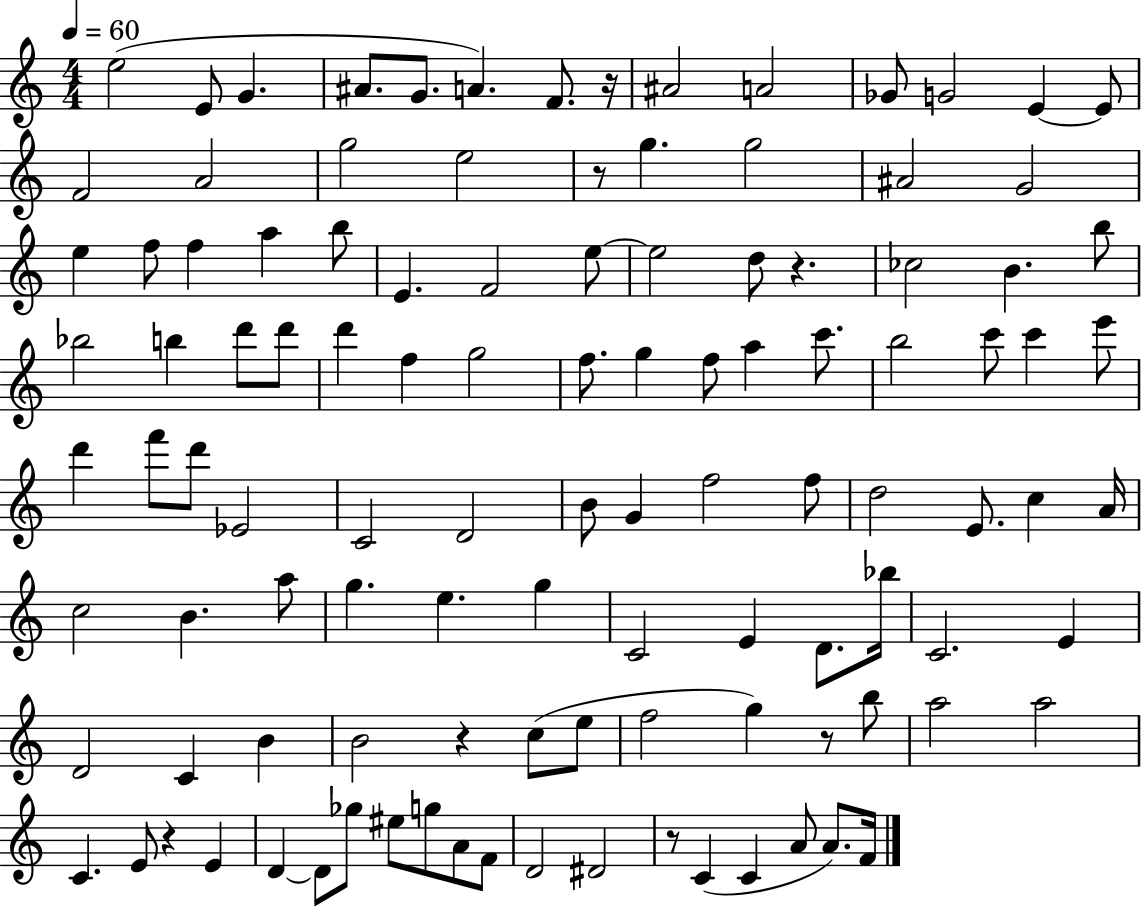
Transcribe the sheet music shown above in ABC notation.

X:1
T:
M:4/4
L:1/8
Q:1/4=60
K:C
(e4 E G3 | ^A3/2 G3/2 =A3) F3/2 z/2 | ^A4 =A4 | _G =G4 E2- E |
F4 A4 | g4 e4 | z g3 g4 | ^A4 G4 |
e2 f f2 a2 b | E3 F4 e- | e4 d z3 | _c4 B3 b |
_b4 =b2 d' d' | d'2 f2 g4 | f3/2 g2 f a2 c'3/2 | b4 c' c'2 e' |
d'2 f' d' _E4 | C4 D4 | B G2 f4 f | d4 E3/2 c2 A/2 |
c4 B3 a | g3 e3 g2 | C4 E2 D3/2 _b/2 | C6 E2 |
D4 C2 B2 | B4 z2 (c e | f4 g2) z b | a4 a4 |
C3 E z2 E2 | D2- D _g ^e =g A F | D4 ^D4 | z (C2 C2 A A3/2) F/2 |]